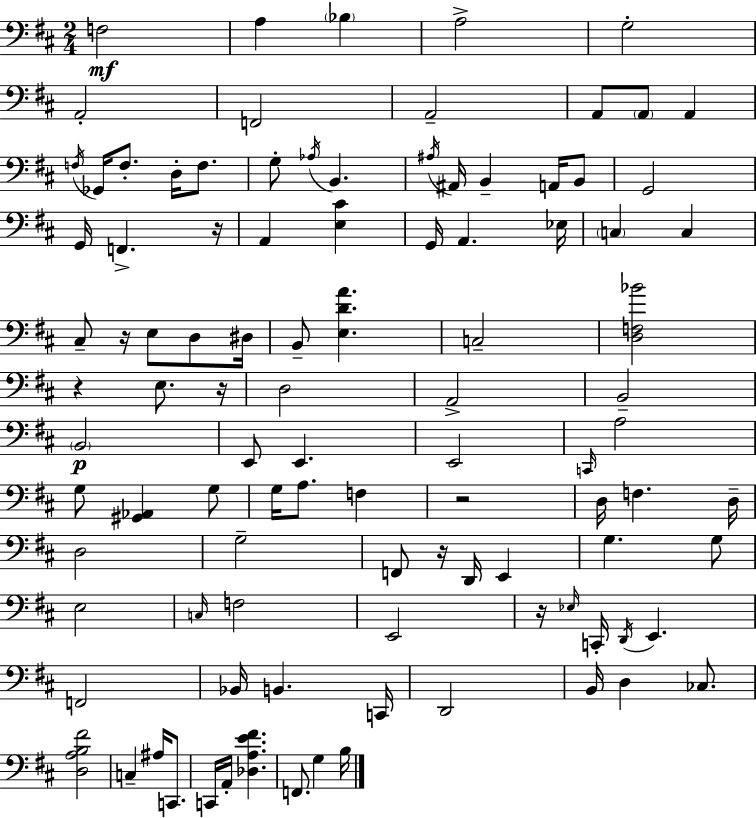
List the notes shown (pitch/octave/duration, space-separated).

F3/h A3/q Bb3/q A3/h G3/h A2/h F2/h A2/h A2/e A2/e A2/q {F3/s} Gb2/s F3/e. D3/s F3/e. G3/e {Ab3/s} B2/q. {A#3/s} A#2/s B2/q A2/s B2/e G2/h G2/s F2/q. R/s A2/q [E3,C#4]/q G2/s A2/q. Eb3/s C3/q C3/q C#3/e R/s E3/e D3/e D#3/s B2/e [E3,D4,A4]/q. C3/h [D3,F3,Bb4]/h R/q E3/e. R/s D3/h A2/h B2/h B2/h E2/e E2/q. E2/h {C2/s} A3/h G3/e [G#2,Ab2]/q G3/e G3/s A3/e. F3/q R/h D3/s F3/q. D3/s D3/h G3/h F2/e R/s D2/s E2/q G3/q. G3/e E3/h {C3/s} F3/h E2/h R/s {Eb3/s} C2/s {D2/s} E2/q. F2/h Bb2/s B2/q. C2/s D2/h B2/s D3/q Cb3/e. [D3,A3,B3,F#4]/h C3/q A#3/s C2/e. C2/s A2/s [Db3,A3,E4,F#4]/q. F2/e. G3/q B3/s